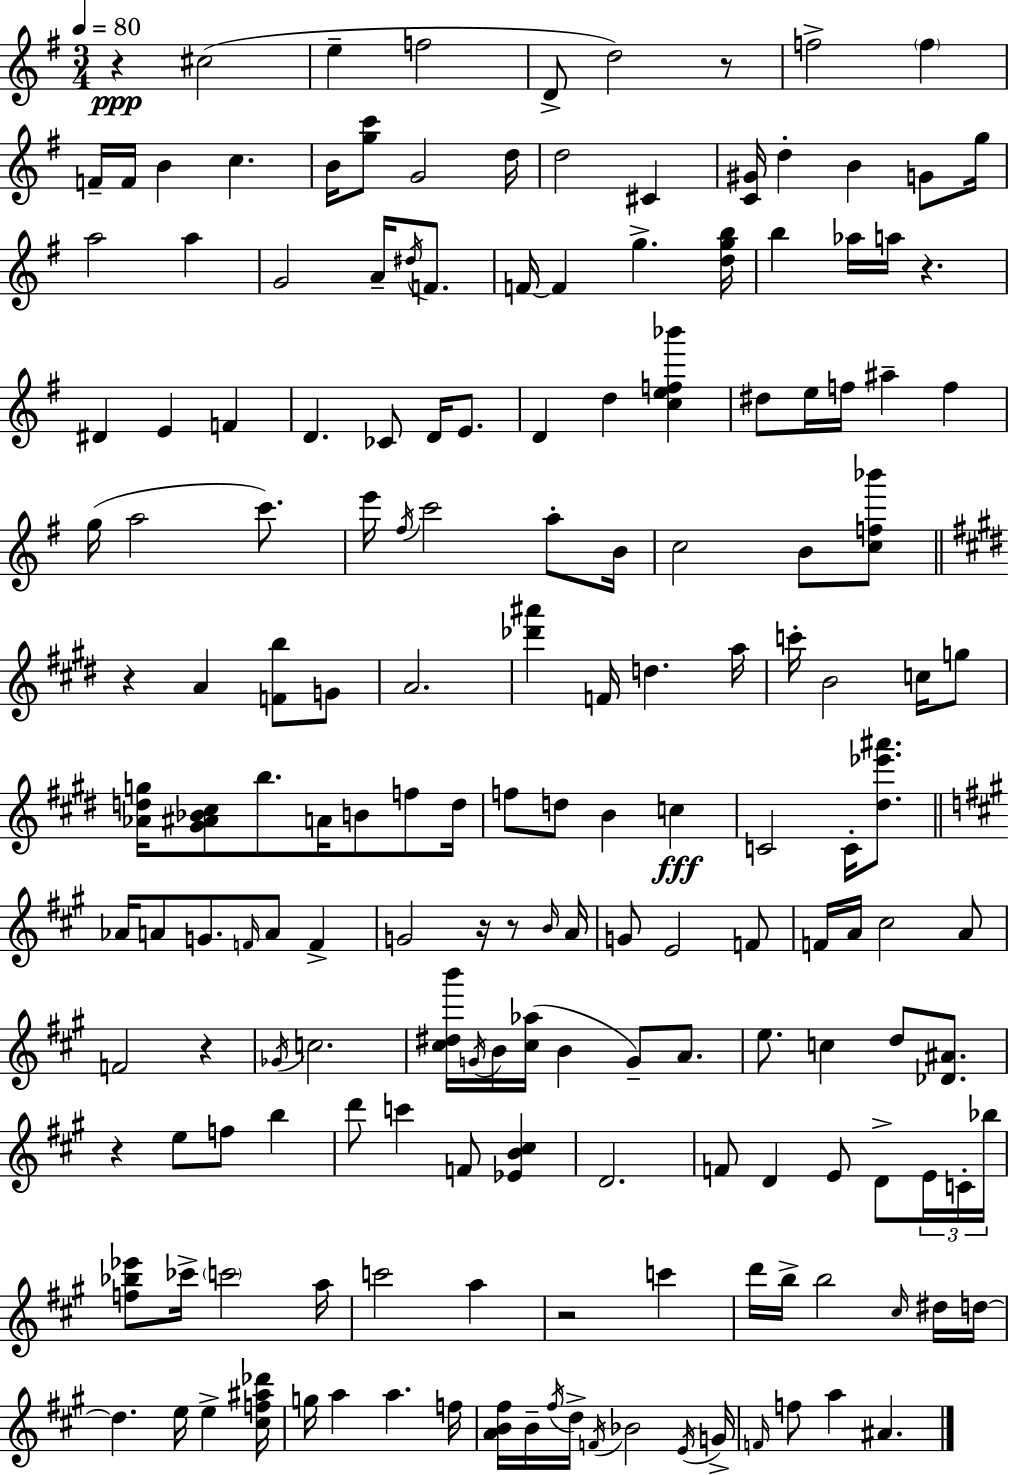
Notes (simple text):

R/q C#5/h E5/q F5/h D4/e D5/h R/e F5/h F5/q F4/s F4/s B4/q C5/q. B4/s [G5,C6]/e G4/h D5/s D5/h C#4/q [C4,G#4]/s D5/q B4/q G4/e G5/s A5/h A5/q G4/h A4/s {D#5/s} F4/e. F4/s F4/q G5/q. [D5,G5,B5]/s B5/q Ab5/s A5/s R/q. D#4/q E4/q F4/q D4/q. Cb4/e D4/s E4/e. D4/q D5/q [C5,E5,F5,Bb6]/q D#5/e E5/s F5/s A#5/q F5/q G5/s A5/h C6/e. E6/s {F#5/s} C6/h A5/e B4/s C5/h B4/e [C5,F5,Bb6]/e R/q A4/q [F4,B5]/e G4/e A4/h. [Db6,A#6]/q F4/s D5/q. A5/s C6/s B4/h C5/s G5/e [Ab4,D5,G5]/s [G#4,A#4,Bb4,C#5]/e B5/e. A4/s B4/e F5/e D5/s F5/e D5/e B4/q C5/q C4/h C4/s [D#5,Eb6,A#6]/e. Ab4/s A4/e G4/e. {F4/s} A4/e F4/q G4/h R/s R/e {B4/s} A4/s G4/e E4/h F4/e F4/s A4/s C#5/h A4/e F4/h R/q {Gb4/s} C5/h. [C#5,D#5,B6]/s {G4/s} B4/s [C#5,Ab5]/s B4/q G4/e A4/e. E5/e. C5/q D5/e [Db4,A#4]/e. R/q E5/e F5/e B5/q D6/e C6/q F4/e [Eb4,B4,C#5]/q D4/h. F4/e D4/q E4/e D4/e 3(E4/s C4/s Bb5/s) [F5,Bb5,Eb6]/e Cb6/s C6/h A5/s C6/h A5/q R/h C6/q D6/s B5/s B5/h {C#5/s} D#5/s D5/s D5/q. E5/s E5/q [C#5,F5,A#5,Db6]/s G5/s A5/q A5/q. F5/s [A4,B4,F#5]/s B4/s {F#5/s} D5/s {F4/s} Bb4/h {E4/s} G4/s {F4/s} F5/e A5/q A#4/q.